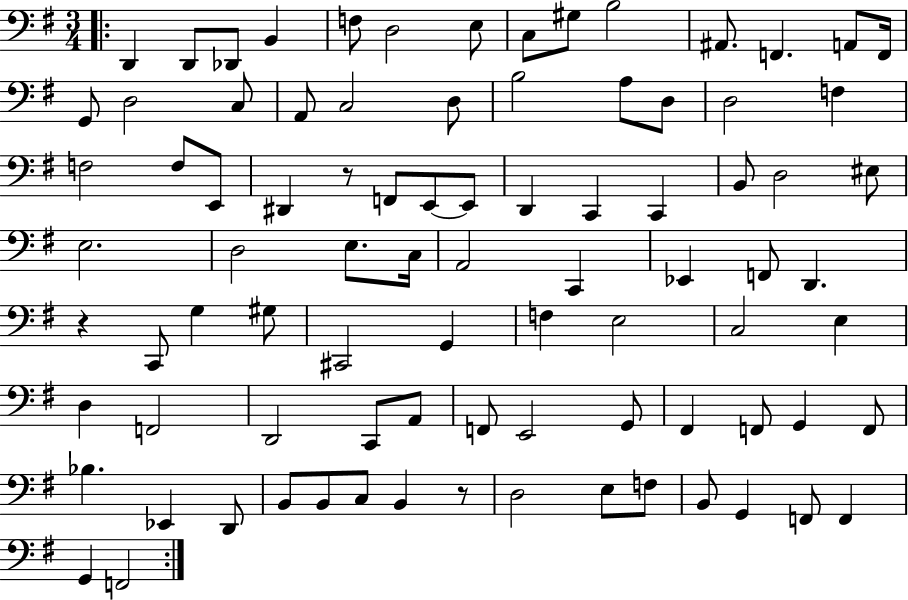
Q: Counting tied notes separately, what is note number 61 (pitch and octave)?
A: A2